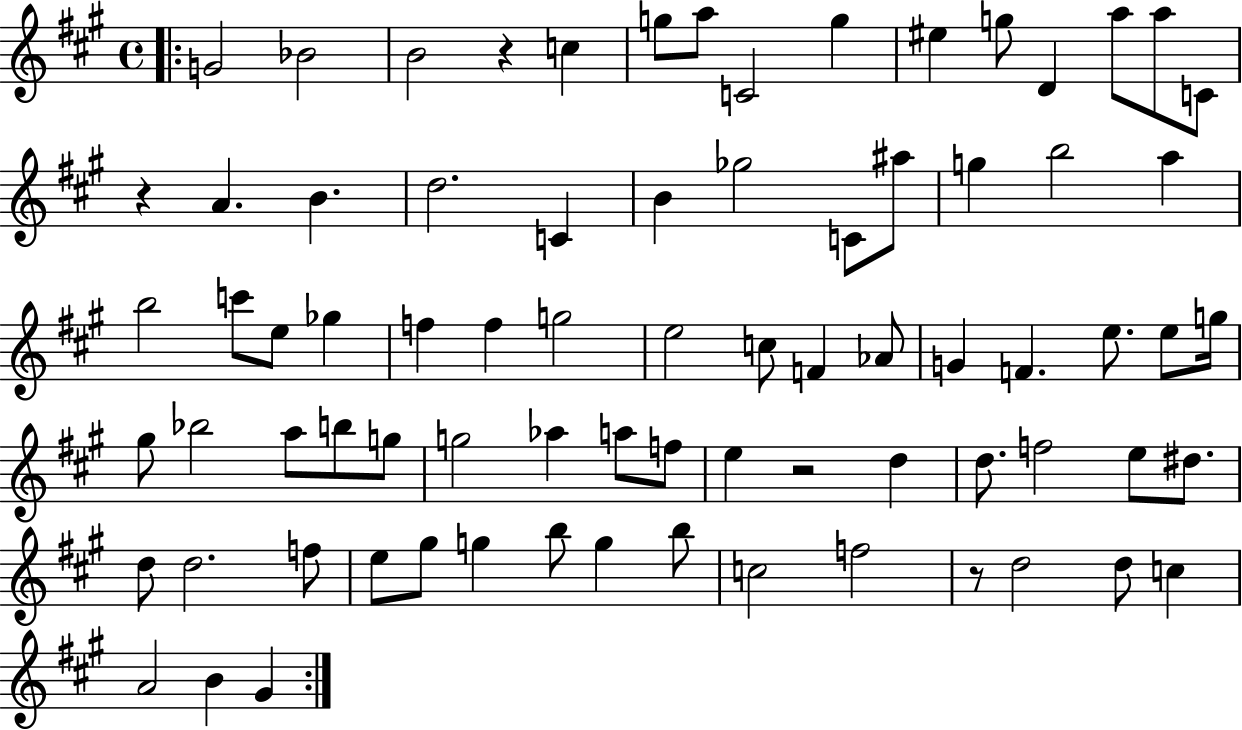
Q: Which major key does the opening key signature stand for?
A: A major